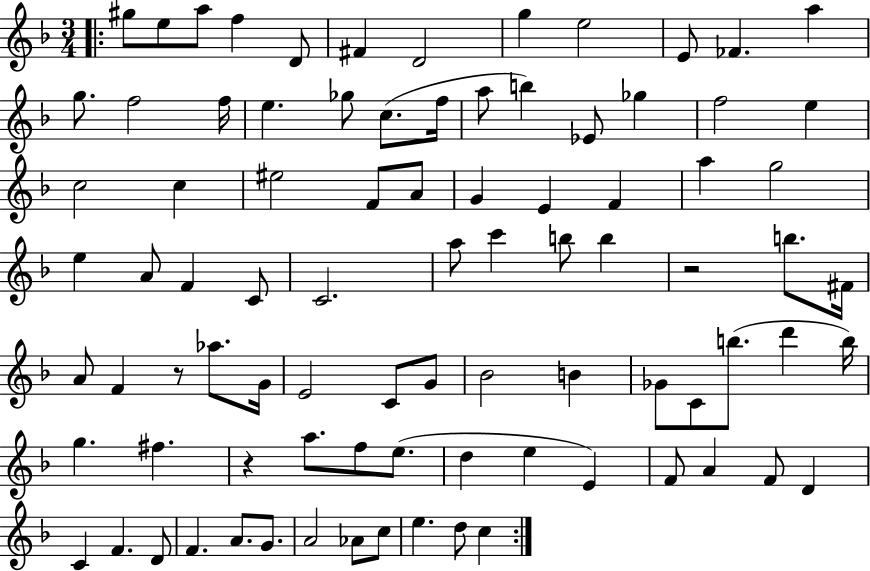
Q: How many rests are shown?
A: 3